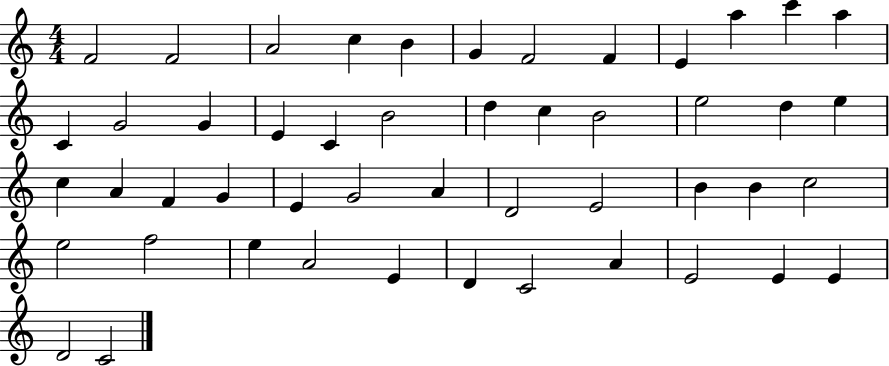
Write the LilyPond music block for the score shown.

{
  \clef treble
  \numericTimeSignature
  \time 4/4
  \key c \major
  f'2 f'2 | a'2 c''4 b'4 | g'4 f'2 f'4 | e'4 a''4 c'''4 a''4 | \break c'4 g'2 g'4 | e'4 c'4 b'2 | d''4 c''4 b'2 | e''2 d''4 e''4 | \break c''4 a'4 f'4 g'4 | e'4 g'2 a'4 | d'2 e'2 | b'4 b'4 c''2 | \break e''2 f''2 | e''4 a'2 e'4 | d'4 c'2 a'4 | e'2 e'4 e'4 | \break d'2 c'2 | \bar "|."
}